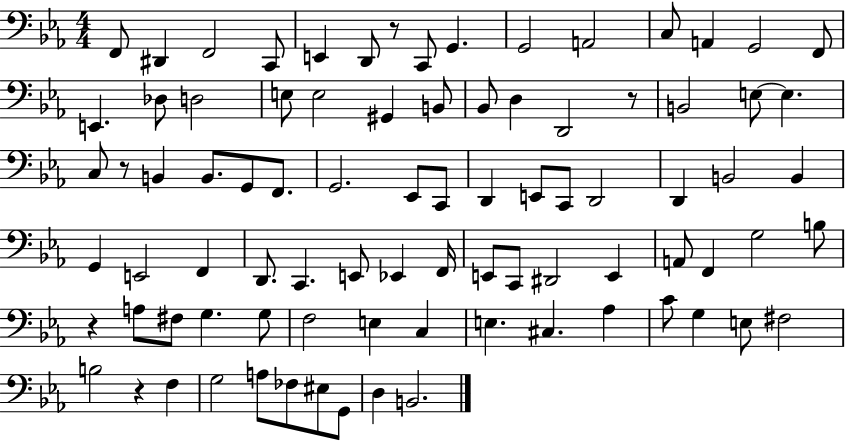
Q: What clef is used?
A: bass